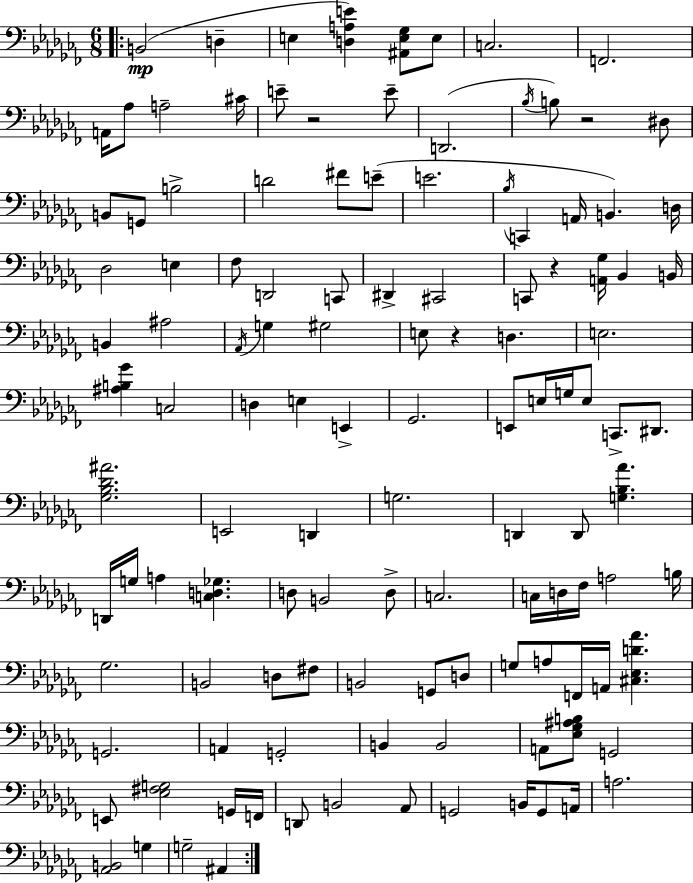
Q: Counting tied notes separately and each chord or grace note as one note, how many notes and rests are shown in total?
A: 121